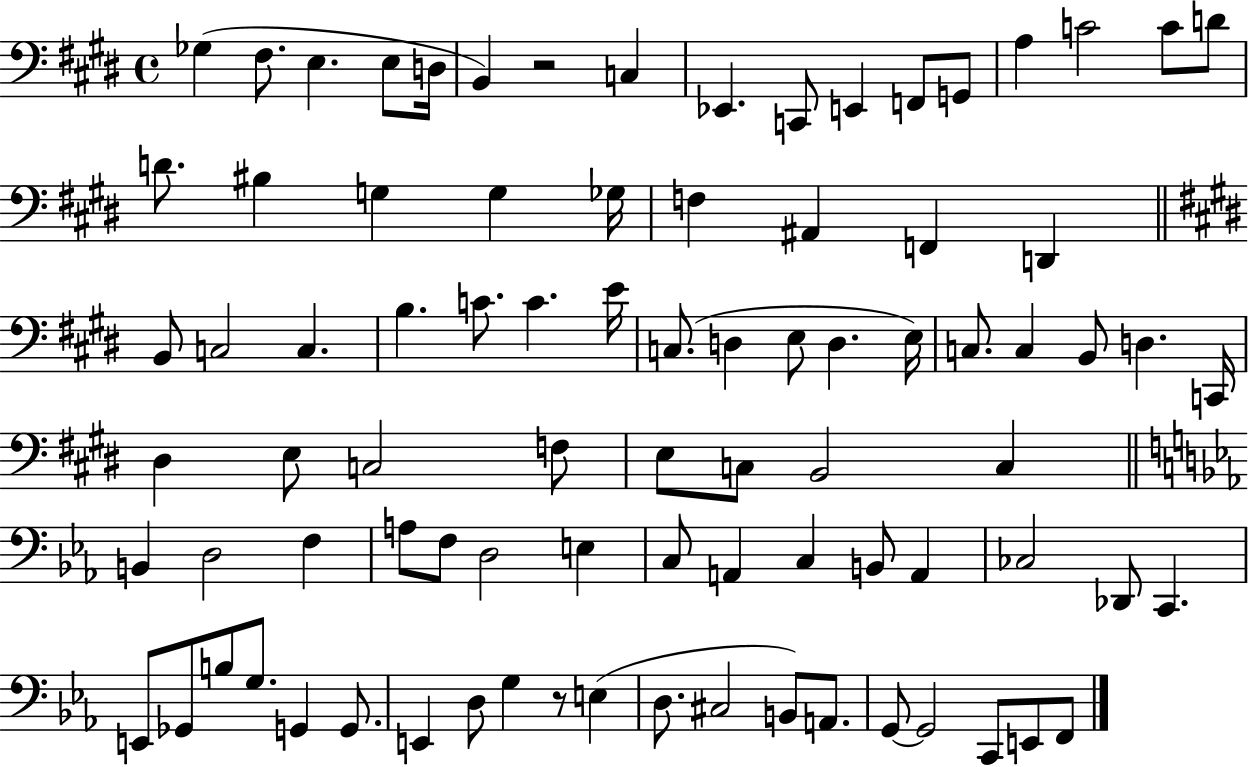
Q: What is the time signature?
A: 4/4